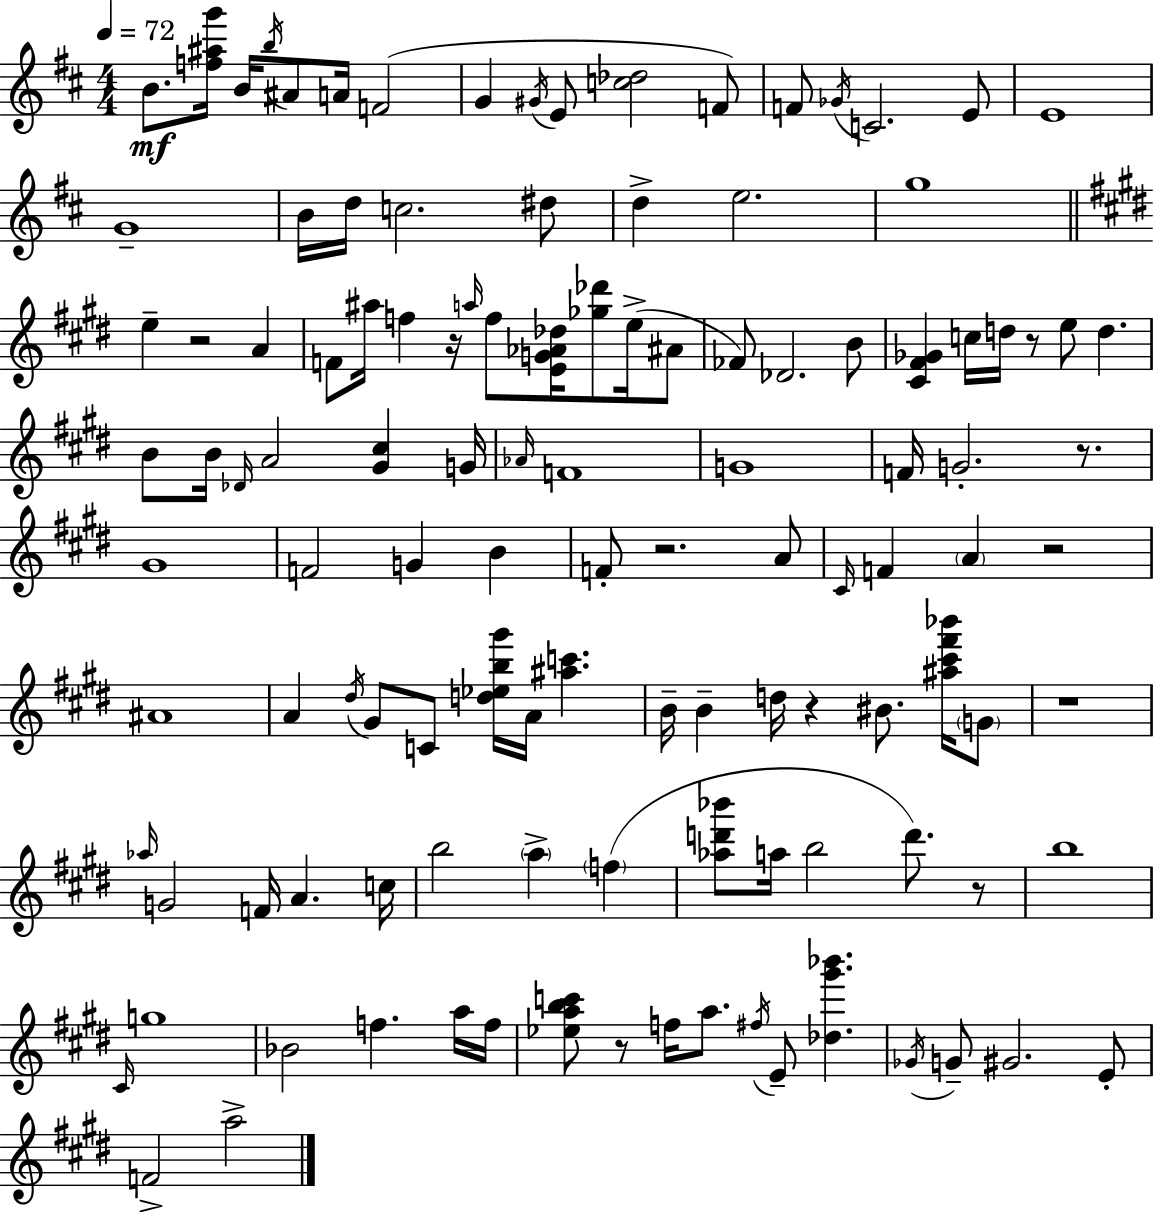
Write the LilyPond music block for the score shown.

{
  \clef treble
  \numericTimeSignature
  \time 4/4
  \key d \major
  \tempo 4 = 72
  b'8.\mf <f'' ais'' g'''>16 b'16 \acciaccatura { b''16 } ais'8 a'16 f'2( | g'4 \acciaccatura { gis'16 } e'8 <c'' des''>2 f'8) | f'8 \acciaccatura { ges'16 } c'2. e'8 | e'1 | \break g'1-- | b'16 d''16 c''2. dis''8 | d''4-> e''2. | g''1 | \break \bar "||" \break \key e \major e''4-- r2 a'4 | f'8 ais''16 f''4 r16 \grace { a''16 } f''8 <e' g' aes' des''>16 <ges'' des'''>8 e''16->( ais'8 | fes'8) des'2. b'8 | <cis' fis' ges'>4 c''16 d''16 r8 e''8 d''4. | \break b'8 b'16 \grace { des'16 } a'2 <gis' cis''>4 g'16 | \grace { aes'16 } f'1 | g'1 | f'16 g'2.-. r8. | \break gis'1 | f'2 g'4 b'4 | f'8-. r2. a'8 | \grace { cis'16 } f'4 \parenthesize a'4 r2 | \break ais'1 | a'4 \acciaccatura { dis''16 } gis'8 c'8 <d'' ees'' b'' gis'''>16 a'16 <ais'' c'''>4. | b'16-- b'4-- d''16 r4 bis'8. <ais'' cis''' fis''' bes'''>16 \parenthesize g'8 | r1 | \break \grace { aes''16 } g'2 f'16 a'4. c''16 | b''2 \parenthesize a''4-> \parenthesize f''4( | <aes'' d''' bes'''>8 a''16 b''2 d'''8.) r8 | b''1 | \break \grace { cis'16 } g''1 | bes'2 f''4. a''16 f''16 | <ees'' a'' b'' c'''>8 r8 f''16 a''8. \acciaccatura { fis''16 } e'8-- <des'' gis''' bes'''>4. | \acciaccatura { ges'16 } g'8-- gis'2. e'8-. | \break f'2-> a''2-> | \bar "|."
}